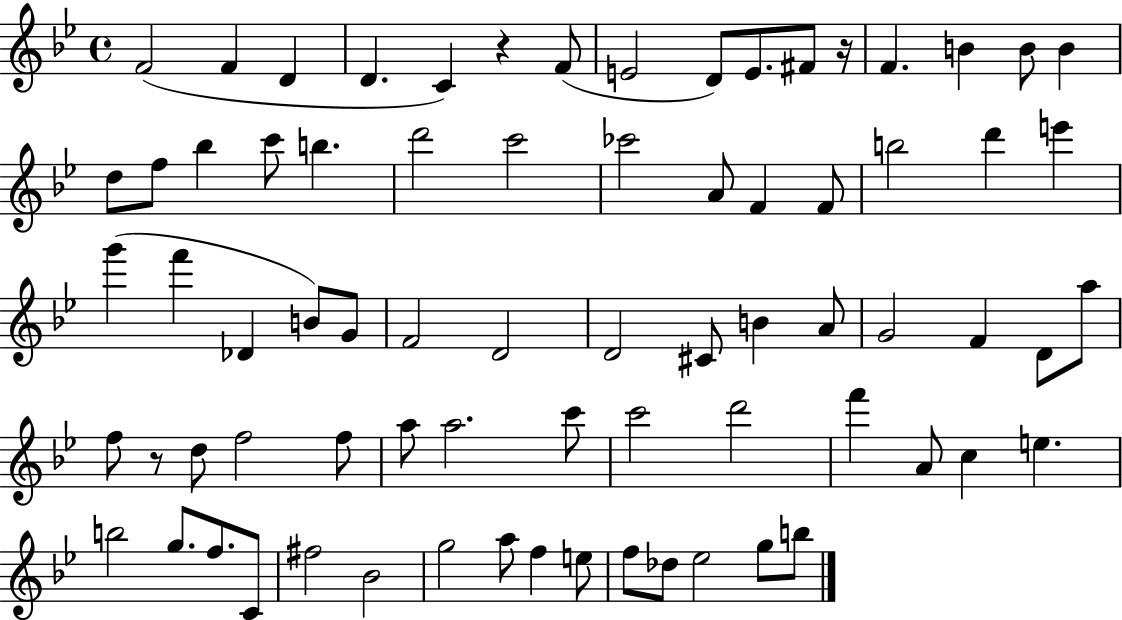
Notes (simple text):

F4/h F4/q D4/q D4/q. C4/q R/q F4/e E4/h D4/e E4/e. F#4/e R/s F4/q. B4/q B4/e B4/q D5/e F5/e Bb5/q C6/e B5/q. D6/h C6/h Cb6/h A4/e F4/q F4/e B5/h D6/q E6/q G6/q F6/q Db4/q B4/e G4/e F4/h D4/h D4/h C#4/e B4/q A4/e G4/h F4/q D4/e A5/e F5/e R/e D5/e F5/h F5/e A5/e A5/h. C6/e C6/h D6/h F6/q A4/e C5/q E5/q. B5/h G5/e. F5/e. C4/e F#5/h Bb4/h G5/h A5/e F5/q E5/e F5/e Db5/e Eb5/h G5/e B5/e